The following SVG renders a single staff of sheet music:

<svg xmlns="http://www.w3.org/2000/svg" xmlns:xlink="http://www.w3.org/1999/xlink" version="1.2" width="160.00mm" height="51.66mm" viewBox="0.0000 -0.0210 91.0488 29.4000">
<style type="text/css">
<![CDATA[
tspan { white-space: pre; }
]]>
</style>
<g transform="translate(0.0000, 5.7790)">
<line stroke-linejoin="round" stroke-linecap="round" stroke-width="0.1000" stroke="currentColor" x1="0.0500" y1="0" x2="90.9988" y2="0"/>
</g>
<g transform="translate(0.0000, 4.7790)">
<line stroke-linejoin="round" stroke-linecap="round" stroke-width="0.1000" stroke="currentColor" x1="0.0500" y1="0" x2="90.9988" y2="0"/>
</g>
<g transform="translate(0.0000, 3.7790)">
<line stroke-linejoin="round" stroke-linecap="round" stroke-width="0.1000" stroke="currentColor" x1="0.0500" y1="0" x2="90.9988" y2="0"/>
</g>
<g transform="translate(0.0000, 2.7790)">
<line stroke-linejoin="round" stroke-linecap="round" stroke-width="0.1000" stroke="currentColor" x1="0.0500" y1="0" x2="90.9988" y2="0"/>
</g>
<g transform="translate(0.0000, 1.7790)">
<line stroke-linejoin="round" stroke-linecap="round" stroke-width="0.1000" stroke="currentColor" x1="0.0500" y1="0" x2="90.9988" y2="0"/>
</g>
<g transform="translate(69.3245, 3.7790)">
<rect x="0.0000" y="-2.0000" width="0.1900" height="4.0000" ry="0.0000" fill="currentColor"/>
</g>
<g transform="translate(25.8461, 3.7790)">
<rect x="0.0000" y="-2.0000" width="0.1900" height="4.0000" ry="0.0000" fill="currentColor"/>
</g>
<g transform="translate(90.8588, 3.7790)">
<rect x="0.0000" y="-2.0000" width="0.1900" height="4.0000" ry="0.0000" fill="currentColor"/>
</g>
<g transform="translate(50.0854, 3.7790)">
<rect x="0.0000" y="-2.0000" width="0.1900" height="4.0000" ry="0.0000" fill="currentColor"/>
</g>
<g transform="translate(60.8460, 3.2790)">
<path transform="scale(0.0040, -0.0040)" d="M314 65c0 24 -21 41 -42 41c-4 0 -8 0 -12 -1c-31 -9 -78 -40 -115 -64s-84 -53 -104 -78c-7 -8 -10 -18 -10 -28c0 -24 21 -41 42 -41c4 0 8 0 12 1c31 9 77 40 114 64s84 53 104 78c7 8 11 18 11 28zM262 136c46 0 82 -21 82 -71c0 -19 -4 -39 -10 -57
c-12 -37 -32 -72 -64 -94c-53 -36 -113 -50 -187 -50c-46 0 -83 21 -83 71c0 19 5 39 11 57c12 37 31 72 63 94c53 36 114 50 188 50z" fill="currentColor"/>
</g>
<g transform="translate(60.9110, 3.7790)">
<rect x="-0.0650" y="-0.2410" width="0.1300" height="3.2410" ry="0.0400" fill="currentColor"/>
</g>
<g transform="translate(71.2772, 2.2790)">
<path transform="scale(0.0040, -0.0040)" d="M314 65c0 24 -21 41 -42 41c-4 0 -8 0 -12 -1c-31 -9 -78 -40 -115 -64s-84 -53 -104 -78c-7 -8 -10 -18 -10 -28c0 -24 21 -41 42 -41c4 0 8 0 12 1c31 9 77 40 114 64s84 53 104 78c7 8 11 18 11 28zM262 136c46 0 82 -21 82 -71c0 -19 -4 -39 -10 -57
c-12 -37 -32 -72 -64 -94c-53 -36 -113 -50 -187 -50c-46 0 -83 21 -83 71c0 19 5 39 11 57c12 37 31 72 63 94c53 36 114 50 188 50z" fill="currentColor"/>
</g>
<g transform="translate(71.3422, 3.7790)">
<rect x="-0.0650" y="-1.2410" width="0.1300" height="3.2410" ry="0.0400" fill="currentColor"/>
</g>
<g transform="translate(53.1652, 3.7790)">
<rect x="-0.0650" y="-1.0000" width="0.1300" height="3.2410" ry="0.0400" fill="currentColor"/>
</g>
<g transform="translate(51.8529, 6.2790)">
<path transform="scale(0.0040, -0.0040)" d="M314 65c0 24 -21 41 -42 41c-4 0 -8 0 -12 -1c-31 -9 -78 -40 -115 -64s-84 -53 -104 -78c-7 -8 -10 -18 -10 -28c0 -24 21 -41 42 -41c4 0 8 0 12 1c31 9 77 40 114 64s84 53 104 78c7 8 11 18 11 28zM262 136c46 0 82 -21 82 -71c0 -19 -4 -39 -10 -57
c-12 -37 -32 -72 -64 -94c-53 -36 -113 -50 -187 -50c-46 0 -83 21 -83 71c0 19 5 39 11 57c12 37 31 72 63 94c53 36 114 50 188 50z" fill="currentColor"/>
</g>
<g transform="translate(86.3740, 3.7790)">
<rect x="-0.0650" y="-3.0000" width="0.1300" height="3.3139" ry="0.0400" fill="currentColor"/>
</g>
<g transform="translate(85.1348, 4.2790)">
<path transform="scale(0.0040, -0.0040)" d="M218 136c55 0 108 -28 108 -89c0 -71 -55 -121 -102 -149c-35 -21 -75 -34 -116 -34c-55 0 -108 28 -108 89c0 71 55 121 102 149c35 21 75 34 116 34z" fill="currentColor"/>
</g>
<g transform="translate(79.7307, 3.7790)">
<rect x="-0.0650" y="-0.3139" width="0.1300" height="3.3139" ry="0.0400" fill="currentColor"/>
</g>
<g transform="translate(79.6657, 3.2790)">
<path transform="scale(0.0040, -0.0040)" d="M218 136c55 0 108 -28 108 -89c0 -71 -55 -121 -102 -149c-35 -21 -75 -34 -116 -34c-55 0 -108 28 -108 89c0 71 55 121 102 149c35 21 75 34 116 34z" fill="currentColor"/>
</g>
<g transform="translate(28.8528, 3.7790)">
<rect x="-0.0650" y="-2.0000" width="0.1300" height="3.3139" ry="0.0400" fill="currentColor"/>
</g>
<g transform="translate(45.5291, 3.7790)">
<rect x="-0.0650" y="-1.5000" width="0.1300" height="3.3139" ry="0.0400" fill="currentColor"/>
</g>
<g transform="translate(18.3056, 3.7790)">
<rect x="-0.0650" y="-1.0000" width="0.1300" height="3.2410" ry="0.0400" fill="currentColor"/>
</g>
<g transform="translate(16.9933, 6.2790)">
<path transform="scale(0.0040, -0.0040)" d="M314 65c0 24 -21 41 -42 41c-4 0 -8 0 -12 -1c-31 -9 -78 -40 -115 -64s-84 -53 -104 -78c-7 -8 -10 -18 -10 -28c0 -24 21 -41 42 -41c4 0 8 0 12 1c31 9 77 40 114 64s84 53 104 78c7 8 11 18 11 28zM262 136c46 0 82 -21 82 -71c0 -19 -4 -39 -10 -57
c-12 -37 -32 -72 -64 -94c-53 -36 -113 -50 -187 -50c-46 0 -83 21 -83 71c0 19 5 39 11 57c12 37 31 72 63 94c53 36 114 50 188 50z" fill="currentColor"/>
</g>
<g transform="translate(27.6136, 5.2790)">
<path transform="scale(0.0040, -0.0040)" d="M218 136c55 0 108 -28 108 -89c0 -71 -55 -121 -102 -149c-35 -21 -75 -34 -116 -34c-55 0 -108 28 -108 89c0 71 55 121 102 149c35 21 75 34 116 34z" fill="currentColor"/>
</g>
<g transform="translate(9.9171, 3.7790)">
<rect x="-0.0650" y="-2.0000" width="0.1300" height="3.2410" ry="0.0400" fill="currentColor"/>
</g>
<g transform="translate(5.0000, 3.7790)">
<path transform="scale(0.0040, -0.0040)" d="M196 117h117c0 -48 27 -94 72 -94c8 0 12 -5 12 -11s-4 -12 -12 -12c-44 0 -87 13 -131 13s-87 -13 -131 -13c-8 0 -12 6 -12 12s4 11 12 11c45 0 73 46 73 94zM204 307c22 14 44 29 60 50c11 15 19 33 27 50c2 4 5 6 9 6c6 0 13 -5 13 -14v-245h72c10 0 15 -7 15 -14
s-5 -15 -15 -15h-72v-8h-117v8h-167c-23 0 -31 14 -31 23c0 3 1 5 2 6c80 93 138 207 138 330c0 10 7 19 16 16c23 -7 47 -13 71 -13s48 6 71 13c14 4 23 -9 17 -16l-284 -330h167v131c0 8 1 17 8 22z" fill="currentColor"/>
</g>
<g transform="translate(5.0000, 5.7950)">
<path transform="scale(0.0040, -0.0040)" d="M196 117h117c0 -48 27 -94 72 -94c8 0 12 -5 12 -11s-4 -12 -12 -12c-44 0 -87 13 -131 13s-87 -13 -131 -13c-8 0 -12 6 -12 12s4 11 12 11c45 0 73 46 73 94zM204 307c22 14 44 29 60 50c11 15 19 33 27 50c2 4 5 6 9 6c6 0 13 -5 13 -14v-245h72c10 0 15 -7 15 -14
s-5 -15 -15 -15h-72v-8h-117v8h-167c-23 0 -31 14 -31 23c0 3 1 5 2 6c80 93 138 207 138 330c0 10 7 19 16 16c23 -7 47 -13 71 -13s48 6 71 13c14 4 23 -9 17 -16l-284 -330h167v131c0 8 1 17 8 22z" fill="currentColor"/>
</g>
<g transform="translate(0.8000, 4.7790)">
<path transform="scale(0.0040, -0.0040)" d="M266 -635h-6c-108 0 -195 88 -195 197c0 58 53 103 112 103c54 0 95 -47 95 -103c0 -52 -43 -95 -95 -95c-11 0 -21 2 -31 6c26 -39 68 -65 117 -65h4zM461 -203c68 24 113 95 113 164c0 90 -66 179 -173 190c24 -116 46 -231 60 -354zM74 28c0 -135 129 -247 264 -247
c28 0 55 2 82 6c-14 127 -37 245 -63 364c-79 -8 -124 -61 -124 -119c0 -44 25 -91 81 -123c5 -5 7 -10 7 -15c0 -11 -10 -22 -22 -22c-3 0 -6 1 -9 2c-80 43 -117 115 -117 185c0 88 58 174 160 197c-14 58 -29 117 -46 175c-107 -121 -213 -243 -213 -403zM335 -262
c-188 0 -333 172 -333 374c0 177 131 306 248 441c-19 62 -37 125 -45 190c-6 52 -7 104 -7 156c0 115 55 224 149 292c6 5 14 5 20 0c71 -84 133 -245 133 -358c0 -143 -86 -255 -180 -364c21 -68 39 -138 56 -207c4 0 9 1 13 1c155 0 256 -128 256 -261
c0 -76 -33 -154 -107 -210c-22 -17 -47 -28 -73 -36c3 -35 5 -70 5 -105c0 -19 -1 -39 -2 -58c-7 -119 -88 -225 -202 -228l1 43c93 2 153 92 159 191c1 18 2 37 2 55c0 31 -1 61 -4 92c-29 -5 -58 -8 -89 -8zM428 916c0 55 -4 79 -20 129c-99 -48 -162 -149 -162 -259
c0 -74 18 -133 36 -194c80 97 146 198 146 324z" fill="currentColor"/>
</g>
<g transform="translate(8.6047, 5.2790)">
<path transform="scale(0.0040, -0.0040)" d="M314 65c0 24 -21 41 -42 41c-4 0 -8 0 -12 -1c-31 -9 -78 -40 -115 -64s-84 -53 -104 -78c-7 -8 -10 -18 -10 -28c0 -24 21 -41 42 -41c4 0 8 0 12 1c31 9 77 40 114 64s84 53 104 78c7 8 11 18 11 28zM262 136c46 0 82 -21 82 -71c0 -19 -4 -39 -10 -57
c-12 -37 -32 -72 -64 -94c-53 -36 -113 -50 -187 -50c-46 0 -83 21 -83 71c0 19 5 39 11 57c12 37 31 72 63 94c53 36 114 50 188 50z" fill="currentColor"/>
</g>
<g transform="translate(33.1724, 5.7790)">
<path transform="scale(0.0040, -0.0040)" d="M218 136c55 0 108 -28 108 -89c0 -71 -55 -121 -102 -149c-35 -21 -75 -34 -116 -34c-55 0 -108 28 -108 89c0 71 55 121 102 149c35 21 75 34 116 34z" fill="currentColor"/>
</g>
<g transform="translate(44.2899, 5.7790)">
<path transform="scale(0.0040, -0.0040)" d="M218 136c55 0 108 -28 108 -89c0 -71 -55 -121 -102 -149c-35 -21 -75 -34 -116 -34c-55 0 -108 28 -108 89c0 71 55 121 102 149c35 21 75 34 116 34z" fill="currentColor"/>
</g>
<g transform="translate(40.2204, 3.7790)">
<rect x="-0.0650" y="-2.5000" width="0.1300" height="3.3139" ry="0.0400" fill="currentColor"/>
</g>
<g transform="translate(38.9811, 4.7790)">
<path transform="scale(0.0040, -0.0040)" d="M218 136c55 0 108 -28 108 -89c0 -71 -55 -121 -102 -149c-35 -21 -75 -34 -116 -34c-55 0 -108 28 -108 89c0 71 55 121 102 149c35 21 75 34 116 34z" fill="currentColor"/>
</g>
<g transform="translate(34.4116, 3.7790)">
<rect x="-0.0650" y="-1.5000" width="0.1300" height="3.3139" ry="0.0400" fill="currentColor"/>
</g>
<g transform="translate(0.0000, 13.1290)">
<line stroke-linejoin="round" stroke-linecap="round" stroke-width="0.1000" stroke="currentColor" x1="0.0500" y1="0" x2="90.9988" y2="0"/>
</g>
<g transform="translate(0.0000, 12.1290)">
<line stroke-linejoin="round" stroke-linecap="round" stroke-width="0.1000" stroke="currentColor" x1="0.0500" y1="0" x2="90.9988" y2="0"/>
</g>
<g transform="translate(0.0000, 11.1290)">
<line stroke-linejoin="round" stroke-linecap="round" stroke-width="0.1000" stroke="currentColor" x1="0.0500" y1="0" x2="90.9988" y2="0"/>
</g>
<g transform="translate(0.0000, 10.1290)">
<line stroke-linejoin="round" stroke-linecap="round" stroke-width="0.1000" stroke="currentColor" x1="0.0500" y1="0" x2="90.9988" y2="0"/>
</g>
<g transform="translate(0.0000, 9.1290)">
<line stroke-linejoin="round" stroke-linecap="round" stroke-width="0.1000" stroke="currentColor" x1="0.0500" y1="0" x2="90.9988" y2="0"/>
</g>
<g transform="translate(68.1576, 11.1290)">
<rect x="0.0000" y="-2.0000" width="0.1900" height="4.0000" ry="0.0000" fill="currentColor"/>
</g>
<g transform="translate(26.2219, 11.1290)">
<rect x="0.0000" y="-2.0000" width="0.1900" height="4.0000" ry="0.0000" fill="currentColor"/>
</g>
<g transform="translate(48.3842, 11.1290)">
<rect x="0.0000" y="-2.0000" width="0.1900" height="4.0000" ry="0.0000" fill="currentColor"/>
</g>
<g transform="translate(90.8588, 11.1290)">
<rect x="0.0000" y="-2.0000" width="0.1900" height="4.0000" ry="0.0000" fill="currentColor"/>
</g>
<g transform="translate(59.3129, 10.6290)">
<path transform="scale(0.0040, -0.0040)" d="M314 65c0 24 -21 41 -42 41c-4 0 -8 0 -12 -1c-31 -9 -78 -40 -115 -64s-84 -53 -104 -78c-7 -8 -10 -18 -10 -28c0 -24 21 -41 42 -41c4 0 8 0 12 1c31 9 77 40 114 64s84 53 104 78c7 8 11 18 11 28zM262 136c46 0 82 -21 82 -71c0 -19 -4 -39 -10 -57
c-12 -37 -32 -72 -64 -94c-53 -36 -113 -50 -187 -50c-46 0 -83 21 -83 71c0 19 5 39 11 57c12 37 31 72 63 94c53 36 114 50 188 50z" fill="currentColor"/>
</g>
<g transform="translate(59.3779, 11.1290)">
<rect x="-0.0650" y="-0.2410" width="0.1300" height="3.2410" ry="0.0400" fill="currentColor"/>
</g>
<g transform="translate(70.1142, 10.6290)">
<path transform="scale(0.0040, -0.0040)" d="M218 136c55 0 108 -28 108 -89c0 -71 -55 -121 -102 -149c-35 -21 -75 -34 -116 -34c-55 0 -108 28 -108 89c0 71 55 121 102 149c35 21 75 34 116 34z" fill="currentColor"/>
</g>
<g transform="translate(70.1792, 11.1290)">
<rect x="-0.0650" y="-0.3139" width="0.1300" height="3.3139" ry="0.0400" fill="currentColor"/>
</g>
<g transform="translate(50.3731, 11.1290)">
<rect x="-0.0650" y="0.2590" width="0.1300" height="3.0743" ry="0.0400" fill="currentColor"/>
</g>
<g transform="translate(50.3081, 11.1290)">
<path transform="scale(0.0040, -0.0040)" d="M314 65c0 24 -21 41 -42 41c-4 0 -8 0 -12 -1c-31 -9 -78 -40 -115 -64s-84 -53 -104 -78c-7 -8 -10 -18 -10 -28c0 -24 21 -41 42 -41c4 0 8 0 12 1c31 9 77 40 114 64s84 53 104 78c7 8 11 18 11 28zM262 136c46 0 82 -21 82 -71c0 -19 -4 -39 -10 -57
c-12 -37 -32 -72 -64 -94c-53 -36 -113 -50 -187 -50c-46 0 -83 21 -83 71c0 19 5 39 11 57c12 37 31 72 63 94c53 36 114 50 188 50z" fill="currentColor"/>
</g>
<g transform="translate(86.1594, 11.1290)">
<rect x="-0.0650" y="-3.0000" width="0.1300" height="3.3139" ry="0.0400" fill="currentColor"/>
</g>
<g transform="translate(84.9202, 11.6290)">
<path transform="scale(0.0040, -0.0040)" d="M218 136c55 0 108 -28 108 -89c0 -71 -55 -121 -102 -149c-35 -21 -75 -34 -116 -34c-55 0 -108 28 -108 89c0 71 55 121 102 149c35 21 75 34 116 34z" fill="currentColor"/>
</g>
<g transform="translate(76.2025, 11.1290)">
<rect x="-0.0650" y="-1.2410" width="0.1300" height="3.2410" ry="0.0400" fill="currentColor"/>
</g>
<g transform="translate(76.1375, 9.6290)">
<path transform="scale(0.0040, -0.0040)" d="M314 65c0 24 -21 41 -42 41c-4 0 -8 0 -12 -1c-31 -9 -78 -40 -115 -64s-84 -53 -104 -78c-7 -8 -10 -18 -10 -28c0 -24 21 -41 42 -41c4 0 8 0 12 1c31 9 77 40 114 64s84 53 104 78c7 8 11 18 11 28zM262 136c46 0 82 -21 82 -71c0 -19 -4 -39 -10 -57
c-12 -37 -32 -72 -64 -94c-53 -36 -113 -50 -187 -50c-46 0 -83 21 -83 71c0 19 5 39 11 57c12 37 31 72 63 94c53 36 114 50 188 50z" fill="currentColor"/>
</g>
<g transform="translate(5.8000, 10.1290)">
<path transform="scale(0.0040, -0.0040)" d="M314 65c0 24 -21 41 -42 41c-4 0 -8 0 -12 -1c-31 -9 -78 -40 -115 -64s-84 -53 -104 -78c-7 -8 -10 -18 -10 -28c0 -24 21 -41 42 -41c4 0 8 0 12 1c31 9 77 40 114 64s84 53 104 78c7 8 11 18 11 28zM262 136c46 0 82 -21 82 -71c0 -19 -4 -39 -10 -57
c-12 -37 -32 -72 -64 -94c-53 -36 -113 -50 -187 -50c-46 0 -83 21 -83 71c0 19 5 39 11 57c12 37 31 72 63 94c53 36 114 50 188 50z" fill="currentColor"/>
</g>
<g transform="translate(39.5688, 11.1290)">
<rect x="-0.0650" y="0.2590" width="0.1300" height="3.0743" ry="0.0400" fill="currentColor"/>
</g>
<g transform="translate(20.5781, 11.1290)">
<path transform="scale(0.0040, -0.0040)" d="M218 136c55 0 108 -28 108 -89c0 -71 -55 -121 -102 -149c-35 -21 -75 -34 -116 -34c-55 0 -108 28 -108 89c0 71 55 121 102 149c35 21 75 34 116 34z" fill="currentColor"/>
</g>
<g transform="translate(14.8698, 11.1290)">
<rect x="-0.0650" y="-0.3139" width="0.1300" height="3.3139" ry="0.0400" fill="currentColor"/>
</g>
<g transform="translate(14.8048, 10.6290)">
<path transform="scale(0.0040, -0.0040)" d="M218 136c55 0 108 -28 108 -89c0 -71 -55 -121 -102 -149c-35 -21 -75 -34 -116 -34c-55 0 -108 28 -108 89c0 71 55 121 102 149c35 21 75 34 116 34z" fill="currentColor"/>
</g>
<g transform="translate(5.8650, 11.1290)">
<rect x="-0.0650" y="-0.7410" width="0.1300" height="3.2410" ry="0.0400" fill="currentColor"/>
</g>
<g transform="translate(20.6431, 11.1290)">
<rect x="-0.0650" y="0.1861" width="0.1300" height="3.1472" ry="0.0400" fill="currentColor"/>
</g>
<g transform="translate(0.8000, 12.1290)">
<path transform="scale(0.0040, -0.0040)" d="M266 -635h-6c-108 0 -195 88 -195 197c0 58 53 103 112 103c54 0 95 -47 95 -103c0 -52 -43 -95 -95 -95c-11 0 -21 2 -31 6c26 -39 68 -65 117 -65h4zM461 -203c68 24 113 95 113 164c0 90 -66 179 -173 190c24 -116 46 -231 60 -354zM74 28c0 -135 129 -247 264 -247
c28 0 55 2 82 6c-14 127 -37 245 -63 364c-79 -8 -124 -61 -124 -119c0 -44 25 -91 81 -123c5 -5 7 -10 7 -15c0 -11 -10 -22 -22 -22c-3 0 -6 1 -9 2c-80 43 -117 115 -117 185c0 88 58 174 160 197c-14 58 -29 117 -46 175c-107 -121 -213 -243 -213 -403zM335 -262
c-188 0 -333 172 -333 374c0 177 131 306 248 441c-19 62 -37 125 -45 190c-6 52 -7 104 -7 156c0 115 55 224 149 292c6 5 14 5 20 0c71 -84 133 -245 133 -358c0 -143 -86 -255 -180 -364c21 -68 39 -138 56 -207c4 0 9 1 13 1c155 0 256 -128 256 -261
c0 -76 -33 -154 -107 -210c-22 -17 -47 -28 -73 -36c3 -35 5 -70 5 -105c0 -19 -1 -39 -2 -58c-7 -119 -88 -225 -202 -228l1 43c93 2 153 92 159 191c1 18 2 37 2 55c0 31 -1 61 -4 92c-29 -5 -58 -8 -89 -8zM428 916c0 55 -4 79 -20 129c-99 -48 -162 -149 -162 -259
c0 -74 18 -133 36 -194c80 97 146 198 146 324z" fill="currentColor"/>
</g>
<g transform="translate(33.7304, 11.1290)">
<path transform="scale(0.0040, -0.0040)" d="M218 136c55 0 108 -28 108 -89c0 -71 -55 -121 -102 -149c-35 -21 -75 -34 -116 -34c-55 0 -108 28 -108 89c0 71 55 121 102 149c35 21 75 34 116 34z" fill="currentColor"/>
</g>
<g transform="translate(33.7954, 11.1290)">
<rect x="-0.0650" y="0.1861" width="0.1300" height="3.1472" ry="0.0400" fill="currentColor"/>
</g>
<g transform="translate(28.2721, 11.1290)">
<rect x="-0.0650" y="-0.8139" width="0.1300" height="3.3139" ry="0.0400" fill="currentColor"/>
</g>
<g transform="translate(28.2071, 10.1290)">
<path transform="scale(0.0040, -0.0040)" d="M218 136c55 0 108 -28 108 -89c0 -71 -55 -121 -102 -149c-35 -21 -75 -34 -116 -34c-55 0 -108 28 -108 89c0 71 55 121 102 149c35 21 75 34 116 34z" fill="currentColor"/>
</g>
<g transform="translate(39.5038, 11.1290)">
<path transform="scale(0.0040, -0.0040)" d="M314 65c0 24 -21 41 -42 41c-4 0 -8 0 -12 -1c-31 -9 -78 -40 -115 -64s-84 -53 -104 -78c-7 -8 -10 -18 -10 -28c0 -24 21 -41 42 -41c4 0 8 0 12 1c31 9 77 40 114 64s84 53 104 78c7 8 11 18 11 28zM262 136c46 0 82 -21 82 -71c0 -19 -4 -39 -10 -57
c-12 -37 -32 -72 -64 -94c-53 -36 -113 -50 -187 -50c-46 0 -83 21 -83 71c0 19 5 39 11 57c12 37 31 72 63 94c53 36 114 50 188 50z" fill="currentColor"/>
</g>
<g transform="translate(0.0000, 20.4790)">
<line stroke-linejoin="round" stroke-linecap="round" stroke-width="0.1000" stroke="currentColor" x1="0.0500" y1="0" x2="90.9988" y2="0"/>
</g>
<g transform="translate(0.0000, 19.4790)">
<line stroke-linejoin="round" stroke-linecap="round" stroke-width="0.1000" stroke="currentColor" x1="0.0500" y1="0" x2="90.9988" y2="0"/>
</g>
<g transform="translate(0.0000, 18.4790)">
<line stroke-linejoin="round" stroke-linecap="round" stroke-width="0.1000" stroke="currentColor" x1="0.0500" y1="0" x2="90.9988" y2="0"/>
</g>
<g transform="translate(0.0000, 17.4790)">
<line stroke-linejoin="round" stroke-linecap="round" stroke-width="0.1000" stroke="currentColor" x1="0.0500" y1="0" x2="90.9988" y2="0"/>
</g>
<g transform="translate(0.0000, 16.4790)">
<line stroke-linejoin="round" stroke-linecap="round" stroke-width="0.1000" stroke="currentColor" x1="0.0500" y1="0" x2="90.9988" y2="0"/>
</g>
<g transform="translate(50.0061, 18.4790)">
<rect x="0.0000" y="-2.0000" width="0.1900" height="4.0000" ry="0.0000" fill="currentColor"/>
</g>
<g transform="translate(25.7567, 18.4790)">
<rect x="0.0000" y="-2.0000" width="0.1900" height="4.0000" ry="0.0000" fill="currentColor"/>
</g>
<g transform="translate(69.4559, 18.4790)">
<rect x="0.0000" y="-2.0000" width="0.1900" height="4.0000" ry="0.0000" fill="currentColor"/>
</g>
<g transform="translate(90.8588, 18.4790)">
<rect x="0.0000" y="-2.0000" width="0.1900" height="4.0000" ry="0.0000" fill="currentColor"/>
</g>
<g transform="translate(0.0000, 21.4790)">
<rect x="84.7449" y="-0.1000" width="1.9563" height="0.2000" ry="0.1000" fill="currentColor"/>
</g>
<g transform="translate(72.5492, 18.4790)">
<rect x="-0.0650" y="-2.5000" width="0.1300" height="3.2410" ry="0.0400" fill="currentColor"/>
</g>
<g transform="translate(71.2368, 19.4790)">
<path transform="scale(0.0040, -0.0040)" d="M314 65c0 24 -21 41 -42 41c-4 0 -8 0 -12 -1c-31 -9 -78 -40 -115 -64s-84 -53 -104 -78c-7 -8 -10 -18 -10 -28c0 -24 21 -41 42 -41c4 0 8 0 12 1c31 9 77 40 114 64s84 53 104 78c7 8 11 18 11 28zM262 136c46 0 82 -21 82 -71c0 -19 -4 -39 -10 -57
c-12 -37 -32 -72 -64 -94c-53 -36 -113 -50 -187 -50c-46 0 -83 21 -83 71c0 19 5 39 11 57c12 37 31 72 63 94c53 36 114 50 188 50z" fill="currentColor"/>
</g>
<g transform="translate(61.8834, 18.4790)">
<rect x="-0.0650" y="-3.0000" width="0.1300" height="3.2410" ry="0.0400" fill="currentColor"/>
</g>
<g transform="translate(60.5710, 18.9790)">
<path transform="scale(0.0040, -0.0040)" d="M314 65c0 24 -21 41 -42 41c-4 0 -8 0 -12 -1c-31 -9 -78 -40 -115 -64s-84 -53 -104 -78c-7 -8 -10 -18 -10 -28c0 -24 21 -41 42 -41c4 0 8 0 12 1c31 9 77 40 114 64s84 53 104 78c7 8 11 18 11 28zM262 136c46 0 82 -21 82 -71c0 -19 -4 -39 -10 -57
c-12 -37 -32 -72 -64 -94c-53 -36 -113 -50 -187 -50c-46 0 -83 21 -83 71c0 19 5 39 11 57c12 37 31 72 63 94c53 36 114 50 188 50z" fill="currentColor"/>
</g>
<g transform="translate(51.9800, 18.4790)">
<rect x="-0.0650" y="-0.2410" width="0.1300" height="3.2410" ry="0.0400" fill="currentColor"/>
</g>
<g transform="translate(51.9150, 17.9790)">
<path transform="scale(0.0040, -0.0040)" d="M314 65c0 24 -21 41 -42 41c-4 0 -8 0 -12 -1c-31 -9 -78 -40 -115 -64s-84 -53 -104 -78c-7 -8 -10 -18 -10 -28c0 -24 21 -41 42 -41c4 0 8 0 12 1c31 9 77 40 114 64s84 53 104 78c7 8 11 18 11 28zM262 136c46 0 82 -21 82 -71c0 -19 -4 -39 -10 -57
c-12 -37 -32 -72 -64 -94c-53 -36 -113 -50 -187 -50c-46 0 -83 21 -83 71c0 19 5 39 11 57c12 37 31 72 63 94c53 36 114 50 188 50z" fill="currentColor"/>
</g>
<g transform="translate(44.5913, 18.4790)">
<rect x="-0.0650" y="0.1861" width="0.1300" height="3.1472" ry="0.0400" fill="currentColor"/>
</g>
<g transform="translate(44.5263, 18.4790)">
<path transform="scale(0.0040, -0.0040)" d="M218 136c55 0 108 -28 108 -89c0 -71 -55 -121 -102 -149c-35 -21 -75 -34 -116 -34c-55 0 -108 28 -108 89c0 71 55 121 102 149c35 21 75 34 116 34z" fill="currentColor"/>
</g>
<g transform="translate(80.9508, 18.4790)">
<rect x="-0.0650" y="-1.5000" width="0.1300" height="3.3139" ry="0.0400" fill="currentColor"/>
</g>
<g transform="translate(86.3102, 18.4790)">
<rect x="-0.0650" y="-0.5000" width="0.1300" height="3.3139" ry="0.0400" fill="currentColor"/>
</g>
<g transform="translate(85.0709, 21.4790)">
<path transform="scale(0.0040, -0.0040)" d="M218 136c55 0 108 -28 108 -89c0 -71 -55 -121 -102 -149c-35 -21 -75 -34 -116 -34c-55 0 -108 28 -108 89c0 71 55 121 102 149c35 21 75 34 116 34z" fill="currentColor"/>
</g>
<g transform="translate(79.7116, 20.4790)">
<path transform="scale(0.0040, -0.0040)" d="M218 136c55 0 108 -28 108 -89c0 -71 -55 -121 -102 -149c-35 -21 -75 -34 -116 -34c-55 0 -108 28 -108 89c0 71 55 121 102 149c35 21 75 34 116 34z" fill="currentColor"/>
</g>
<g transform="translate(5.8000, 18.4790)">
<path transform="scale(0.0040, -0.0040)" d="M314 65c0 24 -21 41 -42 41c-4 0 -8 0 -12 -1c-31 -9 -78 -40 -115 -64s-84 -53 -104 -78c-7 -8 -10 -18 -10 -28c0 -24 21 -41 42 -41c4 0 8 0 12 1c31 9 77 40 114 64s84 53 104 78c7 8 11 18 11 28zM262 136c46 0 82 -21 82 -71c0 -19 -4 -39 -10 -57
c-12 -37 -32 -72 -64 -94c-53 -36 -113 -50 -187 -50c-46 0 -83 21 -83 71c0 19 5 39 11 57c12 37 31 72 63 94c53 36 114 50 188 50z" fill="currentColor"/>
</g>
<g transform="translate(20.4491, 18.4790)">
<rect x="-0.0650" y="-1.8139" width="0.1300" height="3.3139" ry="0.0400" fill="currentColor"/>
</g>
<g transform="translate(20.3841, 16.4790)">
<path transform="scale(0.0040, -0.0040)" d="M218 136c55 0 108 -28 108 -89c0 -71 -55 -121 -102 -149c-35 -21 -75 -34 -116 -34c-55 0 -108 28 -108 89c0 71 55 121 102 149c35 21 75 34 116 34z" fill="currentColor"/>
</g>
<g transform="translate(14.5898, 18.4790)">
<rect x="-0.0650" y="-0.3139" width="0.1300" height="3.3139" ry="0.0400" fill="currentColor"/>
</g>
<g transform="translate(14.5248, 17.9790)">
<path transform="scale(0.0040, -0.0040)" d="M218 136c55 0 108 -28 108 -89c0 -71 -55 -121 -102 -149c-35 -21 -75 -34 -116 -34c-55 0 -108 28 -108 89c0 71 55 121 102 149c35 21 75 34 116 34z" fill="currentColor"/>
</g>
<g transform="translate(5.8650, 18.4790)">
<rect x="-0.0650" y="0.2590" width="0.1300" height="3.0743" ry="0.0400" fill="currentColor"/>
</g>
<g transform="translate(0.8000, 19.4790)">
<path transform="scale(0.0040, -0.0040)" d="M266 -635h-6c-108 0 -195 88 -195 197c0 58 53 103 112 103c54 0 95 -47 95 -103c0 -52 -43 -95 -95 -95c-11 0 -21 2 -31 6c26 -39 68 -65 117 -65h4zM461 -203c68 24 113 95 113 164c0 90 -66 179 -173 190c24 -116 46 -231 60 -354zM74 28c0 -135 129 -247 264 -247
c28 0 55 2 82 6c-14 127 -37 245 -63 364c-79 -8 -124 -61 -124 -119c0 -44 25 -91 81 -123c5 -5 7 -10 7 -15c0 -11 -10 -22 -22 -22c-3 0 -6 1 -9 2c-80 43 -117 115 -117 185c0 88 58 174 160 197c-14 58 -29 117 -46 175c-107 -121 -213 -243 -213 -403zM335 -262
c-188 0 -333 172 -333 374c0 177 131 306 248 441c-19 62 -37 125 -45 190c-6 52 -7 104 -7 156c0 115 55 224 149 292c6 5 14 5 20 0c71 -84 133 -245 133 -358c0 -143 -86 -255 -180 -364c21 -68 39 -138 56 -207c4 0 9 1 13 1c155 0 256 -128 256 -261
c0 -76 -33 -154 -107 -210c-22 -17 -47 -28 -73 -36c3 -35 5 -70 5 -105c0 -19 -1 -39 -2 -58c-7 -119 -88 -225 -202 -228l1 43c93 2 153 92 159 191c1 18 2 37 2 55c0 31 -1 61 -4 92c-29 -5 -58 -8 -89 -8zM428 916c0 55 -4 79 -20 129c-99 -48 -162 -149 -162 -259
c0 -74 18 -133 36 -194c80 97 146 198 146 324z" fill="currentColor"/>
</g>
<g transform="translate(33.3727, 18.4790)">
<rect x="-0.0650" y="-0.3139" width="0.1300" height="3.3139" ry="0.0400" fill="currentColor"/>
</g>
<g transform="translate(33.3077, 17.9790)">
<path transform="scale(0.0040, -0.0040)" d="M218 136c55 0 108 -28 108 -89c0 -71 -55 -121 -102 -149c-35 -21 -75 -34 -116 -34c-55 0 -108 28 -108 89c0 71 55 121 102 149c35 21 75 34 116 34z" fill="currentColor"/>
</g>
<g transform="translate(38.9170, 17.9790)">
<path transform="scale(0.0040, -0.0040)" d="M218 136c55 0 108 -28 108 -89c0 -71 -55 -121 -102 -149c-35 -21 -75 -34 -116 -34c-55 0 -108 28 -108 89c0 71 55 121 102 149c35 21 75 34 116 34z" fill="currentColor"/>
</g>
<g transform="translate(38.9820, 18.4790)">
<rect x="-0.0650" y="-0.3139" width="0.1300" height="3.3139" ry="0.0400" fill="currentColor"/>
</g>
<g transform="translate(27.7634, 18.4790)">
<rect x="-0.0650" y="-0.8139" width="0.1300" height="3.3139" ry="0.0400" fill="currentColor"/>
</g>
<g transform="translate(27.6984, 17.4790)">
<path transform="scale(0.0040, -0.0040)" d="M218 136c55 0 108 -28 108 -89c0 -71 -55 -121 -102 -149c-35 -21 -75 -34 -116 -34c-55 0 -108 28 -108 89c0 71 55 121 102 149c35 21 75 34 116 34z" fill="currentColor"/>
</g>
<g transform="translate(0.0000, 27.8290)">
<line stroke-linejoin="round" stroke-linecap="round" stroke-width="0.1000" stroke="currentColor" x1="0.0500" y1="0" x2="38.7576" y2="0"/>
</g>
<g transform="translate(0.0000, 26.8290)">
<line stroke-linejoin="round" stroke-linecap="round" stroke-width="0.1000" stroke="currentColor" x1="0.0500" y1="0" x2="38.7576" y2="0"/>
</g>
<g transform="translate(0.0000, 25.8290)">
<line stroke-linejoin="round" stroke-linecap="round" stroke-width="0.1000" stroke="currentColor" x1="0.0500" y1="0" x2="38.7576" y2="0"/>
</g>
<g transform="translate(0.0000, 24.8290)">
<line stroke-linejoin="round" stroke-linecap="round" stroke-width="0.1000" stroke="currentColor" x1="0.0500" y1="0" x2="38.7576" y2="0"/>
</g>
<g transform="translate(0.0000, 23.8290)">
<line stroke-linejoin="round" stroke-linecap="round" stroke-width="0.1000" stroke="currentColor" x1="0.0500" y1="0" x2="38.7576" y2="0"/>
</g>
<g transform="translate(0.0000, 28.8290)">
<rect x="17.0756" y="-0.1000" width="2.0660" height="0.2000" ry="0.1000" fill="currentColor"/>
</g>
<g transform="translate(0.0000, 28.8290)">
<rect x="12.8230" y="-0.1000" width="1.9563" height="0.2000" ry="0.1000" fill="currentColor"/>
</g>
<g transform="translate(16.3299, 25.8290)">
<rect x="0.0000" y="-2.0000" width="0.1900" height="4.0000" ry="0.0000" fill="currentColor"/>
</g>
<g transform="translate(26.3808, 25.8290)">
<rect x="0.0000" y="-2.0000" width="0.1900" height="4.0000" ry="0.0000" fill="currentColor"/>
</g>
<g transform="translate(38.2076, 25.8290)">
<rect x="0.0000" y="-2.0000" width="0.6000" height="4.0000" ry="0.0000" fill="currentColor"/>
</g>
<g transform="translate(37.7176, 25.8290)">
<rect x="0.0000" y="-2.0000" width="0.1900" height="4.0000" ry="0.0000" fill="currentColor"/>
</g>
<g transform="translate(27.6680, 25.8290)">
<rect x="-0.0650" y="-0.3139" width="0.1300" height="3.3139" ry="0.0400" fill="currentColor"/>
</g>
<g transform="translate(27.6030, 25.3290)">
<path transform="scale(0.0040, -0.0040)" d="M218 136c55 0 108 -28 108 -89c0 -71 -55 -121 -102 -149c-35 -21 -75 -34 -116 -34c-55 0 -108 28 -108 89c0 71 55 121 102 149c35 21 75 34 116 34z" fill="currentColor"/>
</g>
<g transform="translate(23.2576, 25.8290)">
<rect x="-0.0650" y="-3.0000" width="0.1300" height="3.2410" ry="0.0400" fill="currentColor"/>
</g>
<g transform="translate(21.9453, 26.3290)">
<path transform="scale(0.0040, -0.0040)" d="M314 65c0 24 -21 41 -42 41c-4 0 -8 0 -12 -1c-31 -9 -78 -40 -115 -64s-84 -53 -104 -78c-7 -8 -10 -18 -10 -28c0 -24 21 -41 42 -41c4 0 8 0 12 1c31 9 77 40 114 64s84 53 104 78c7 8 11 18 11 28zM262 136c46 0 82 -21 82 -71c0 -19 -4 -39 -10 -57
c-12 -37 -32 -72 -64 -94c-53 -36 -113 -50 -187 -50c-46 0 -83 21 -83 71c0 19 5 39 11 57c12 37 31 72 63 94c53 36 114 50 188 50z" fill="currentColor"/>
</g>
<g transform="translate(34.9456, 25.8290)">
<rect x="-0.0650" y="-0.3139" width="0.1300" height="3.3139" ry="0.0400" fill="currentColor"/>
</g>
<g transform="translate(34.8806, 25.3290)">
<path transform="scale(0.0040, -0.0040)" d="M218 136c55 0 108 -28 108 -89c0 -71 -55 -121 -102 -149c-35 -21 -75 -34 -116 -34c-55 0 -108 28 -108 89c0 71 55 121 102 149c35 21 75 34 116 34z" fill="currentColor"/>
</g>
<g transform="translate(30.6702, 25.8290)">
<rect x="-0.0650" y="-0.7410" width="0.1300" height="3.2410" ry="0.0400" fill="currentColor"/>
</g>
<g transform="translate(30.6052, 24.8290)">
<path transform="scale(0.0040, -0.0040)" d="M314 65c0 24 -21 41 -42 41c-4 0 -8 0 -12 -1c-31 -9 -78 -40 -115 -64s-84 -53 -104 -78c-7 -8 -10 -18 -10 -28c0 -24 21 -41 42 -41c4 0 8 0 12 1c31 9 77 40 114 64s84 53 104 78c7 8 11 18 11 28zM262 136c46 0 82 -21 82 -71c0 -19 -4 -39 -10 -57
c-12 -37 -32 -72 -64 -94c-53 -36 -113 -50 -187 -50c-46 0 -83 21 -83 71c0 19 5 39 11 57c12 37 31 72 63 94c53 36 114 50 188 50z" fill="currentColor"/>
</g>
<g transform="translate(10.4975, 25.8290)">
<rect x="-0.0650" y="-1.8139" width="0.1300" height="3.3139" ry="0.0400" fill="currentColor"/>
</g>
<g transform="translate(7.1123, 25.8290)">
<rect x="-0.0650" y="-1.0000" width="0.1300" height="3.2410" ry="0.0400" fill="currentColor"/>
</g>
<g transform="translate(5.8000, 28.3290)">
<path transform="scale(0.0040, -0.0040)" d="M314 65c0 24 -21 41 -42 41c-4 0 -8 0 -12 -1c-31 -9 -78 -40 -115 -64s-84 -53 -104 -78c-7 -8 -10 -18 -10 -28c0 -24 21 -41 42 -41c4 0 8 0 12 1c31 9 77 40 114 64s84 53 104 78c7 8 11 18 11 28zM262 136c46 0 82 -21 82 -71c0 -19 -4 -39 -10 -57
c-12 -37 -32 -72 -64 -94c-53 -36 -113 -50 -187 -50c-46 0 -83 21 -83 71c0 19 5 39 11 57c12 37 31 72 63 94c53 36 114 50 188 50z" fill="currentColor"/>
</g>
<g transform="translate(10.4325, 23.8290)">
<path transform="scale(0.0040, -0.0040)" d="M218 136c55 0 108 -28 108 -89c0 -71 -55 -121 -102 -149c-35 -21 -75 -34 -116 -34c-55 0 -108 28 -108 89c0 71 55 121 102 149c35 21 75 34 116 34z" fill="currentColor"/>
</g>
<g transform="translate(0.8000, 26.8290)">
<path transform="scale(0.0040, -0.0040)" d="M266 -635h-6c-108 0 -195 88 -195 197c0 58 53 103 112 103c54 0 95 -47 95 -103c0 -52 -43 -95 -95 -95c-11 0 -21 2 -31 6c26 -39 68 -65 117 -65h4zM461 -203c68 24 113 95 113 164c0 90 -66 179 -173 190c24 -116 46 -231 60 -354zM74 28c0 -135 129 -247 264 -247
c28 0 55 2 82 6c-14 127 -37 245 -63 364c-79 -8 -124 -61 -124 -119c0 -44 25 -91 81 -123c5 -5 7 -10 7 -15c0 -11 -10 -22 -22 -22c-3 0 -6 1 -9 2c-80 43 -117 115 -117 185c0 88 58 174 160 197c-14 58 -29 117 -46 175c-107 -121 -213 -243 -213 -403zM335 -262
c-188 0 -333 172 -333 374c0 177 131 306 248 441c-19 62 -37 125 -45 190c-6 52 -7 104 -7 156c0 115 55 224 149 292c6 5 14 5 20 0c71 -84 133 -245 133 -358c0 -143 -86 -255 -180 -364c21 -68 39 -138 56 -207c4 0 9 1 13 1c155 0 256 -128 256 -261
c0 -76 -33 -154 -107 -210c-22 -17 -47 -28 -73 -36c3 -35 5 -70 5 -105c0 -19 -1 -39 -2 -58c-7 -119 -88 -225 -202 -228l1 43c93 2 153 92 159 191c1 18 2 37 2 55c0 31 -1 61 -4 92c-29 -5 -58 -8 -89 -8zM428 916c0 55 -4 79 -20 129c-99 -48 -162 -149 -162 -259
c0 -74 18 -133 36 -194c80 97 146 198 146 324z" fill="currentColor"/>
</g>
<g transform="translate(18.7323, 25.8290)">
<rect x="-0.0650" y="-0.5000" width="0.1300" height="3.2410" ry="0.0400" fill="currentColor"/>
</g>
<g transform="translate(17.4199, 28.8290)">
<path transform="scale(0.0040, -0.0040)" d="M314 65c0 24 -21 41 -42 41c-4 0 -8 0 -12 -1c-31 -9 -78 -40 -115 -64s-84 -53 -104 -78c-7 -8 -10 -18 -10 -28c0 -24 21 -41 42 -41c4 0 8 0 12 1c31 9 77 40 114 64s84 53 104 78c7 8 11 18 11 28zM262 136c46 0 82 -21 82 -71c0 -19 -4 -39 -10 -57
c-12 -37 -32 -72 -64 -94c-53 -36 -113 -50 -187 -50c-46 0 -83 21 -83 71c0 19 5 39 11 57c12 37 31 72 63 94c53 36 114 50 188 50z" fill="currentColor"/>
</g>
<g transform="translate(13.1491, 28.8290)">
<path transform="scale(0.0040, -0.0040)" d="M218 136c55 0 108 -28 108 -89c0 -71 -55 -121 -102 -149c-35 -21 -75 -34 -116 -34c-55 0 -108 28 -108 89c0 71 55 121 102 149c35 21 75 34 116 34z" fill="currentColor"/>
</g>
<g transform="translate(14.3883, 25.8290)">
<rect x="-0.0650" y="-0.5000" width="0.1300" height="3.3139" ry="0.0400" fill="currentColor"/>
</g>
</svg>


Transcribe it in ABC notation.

X:1
T:
M:4/4
L:1/8
K:C
F4 D4 | F2 E2 G2 E2 | D4 c4 | e4 c2 A2 |
d4 c2 B2 | d2 B2 B4 | B4 c4 | c2 e4 A2 |
B4 c2 f2 | d2 c2 c2 B2 | c4 A4 | G4 E2 C2 |
D4 f2 C2 | C4 A4 | c2 d4 c2 |]